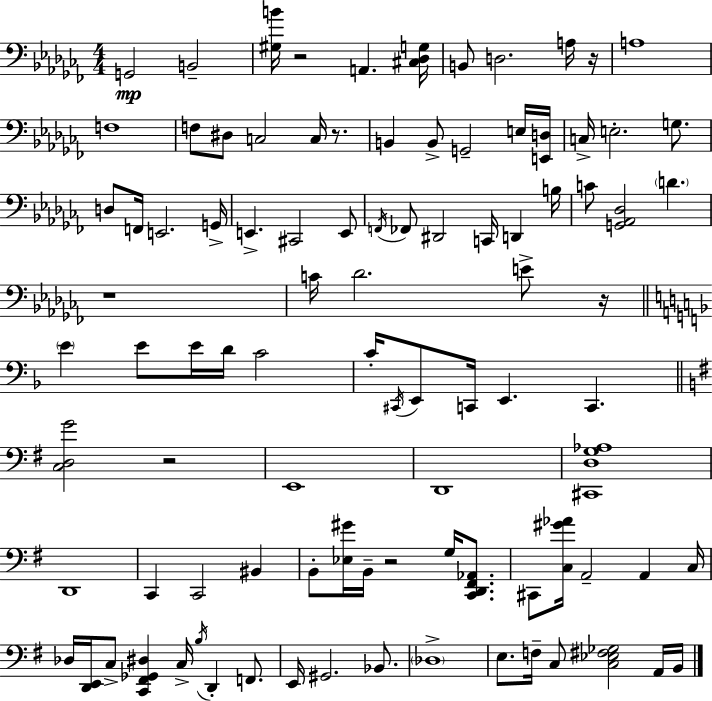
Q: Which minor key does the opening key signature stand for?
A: Ab minor